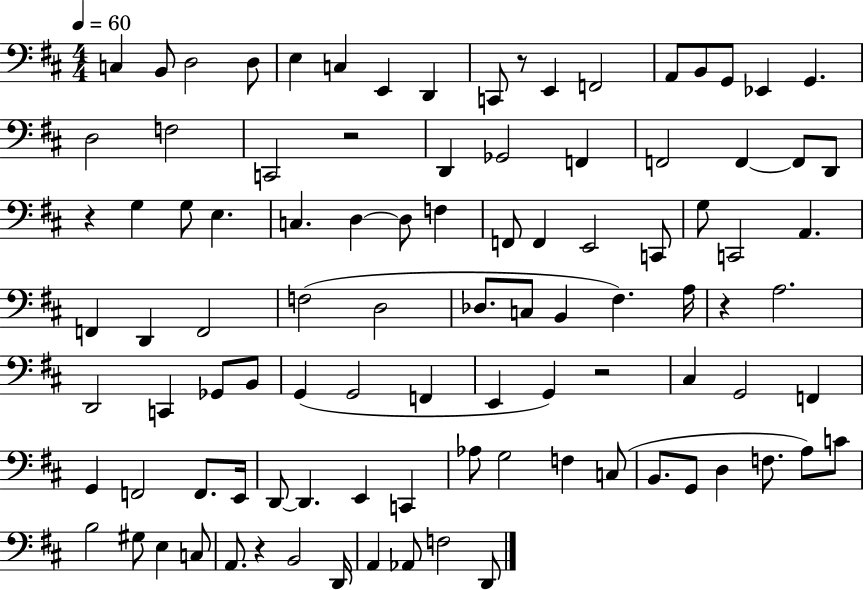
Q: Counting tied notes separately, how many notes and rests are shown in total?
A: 98